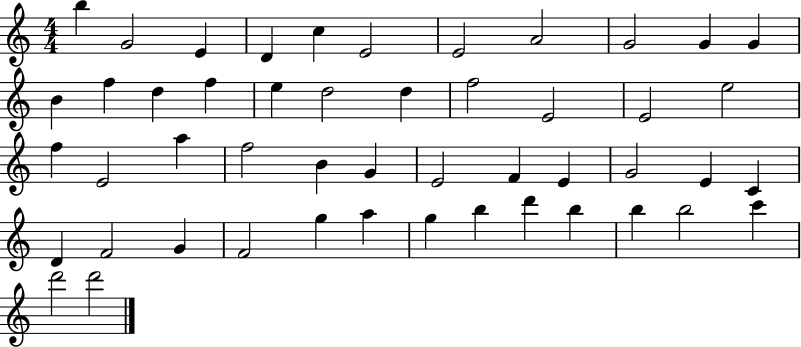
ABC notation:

X:1
T:
M:4/4
L:1/8
K:C
b2 G4 E2 | D2 c2 E4 | E4 A4 | G4 G2 G2 |
B2 f2 d2 f2 | e2 d4 d2 | f4 E4 | E4 e4 |
f2 E4 a2 | f4 B2 G2 | E4 F2 E2 | G4 E2 C2 |
D2 F4 G2 | F4 g2 a2 | g2 b2 d'2 b2 | b2 b4 c'2 |
d'4 d'4 |]